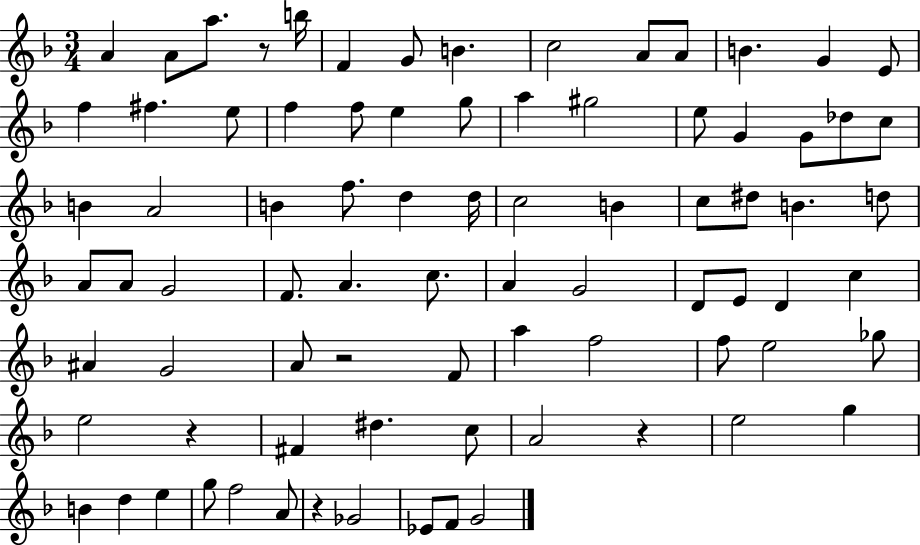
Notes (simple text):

A4/q A4/e A5/e. R/e B5/s F4/q G4/e B4/q. C5/h A4/e A4/e B4/q. G4/q E4/e F5/q F#5/q. E5/e F5/q F5/e E5/q G5/e A5/q G#5/h E5/e G4/q G4/e Db5/e C5/e B4/q A4/h B4/q F5/e. D5/q D5/s C5/h B4/q C5/e D#5/e B4/q. D5/e A4/e A4/e G4/h F4/e. A4/q. C5/e. A4/q G4/h D4/e E4/e D4/q C5/q A#4/q G4/h A4/e R/h F4/e A5/q F5/h F5/e E5/h Gb5/e E5/h R/q F#4/q D#5/q. C5/e A4/h R/q E5/h G5/q B4/q D5/q E5/q G5/e F5/h A4/e R/q Gb4/h Eb4/e F4/e G4/h